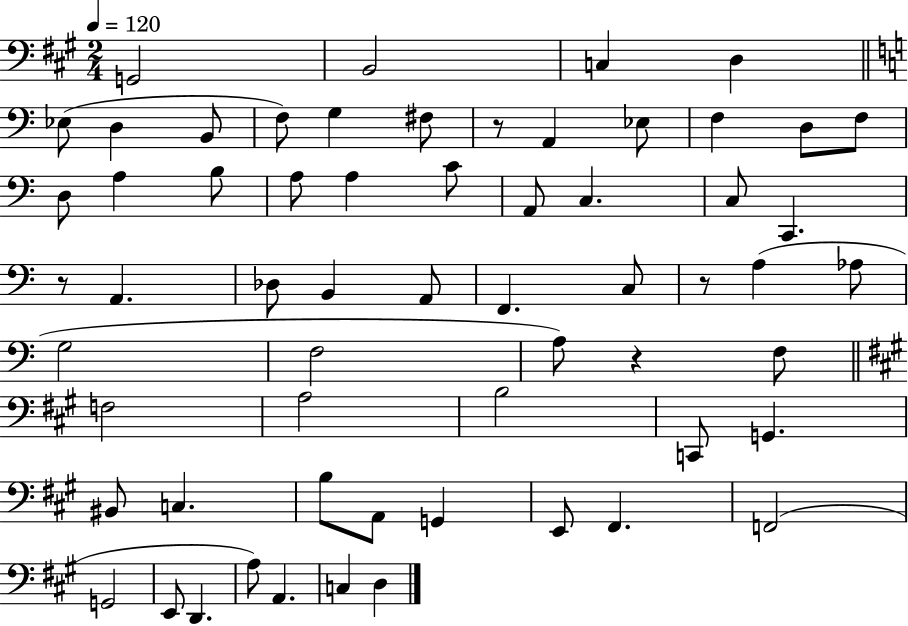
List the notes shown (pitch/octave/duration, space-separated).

G2/h B2/h C3/q D3/q Eb3/e D3/q B2/e F3/e G3/q F#3/e R/e A2/q Eb3/e F3/q D3/e F3/e D3/e A3/q B3/e A3/e A3/q C4/e A2/e C3/q. C3/e C2/q. R/e A2/q. Db3/e B2/q A2/e F2/q. C3/e R/e A3/q Ab3/e G3/h F3/h A3/e R/q F3/e F3/h A3/h B3/h C2/e G2/q. B#2/e C3/q. B3/e A2/e G2/q E2/e F#2/q. F2/h G2/h E2/e D2/q. A3/e A2/q. C3/q D3/q